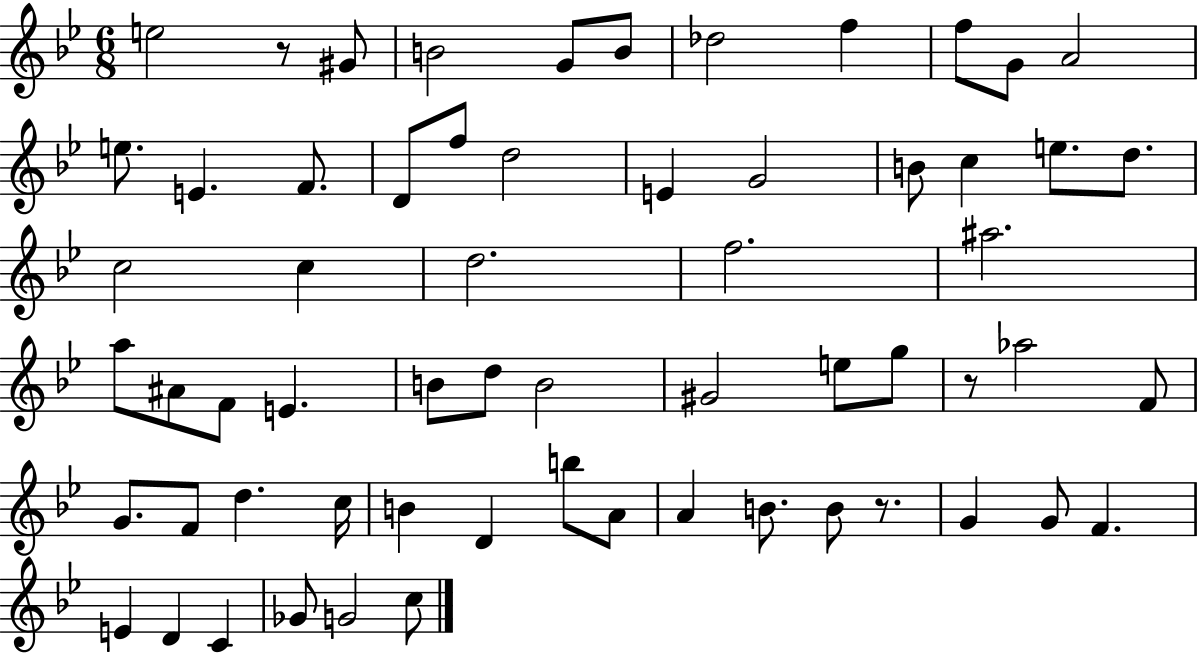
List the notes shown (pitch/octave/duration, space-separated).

E5/h R/e G#4/e B4/h G4/e B4/e Db5/h F5/q F5/e G4/e A4/h E5/e. E4/q. F4/e. D4/e F5/e D5/h E4/q G4/h B4/e C5/q E5/e. D5/e. C5/h C5/q D5/h. F5/h. A#5/h. A5/e A#4/e F4/e E4/q. B4/e D5/e B4/h G#4/h E5/e G5/e R/e Ab5/h F4/e G4/e. F4/e D5/q. C5/s B4/q D4/q B5/e A4/e A4/q B4/e. B4/e R/e. G4/q G4/e F4/q. E4/q D4/q C4/q Gb4/e G4/h C5/e